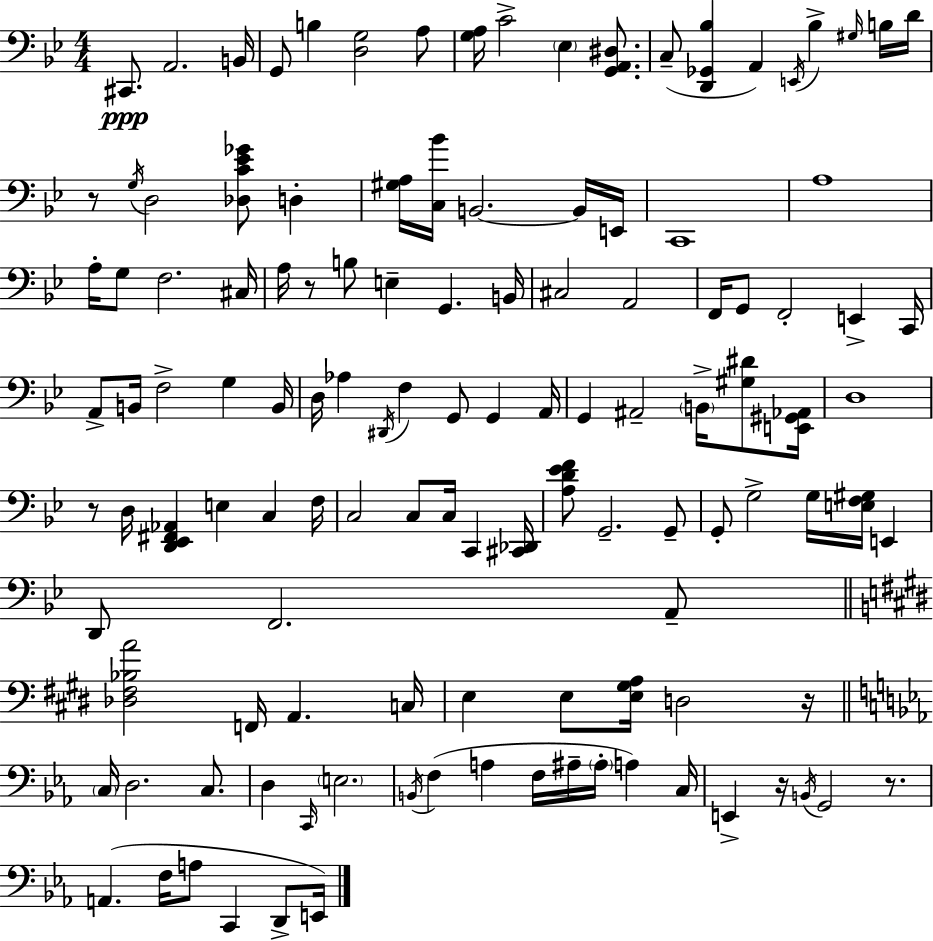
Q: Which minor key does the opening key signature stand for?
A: G minor